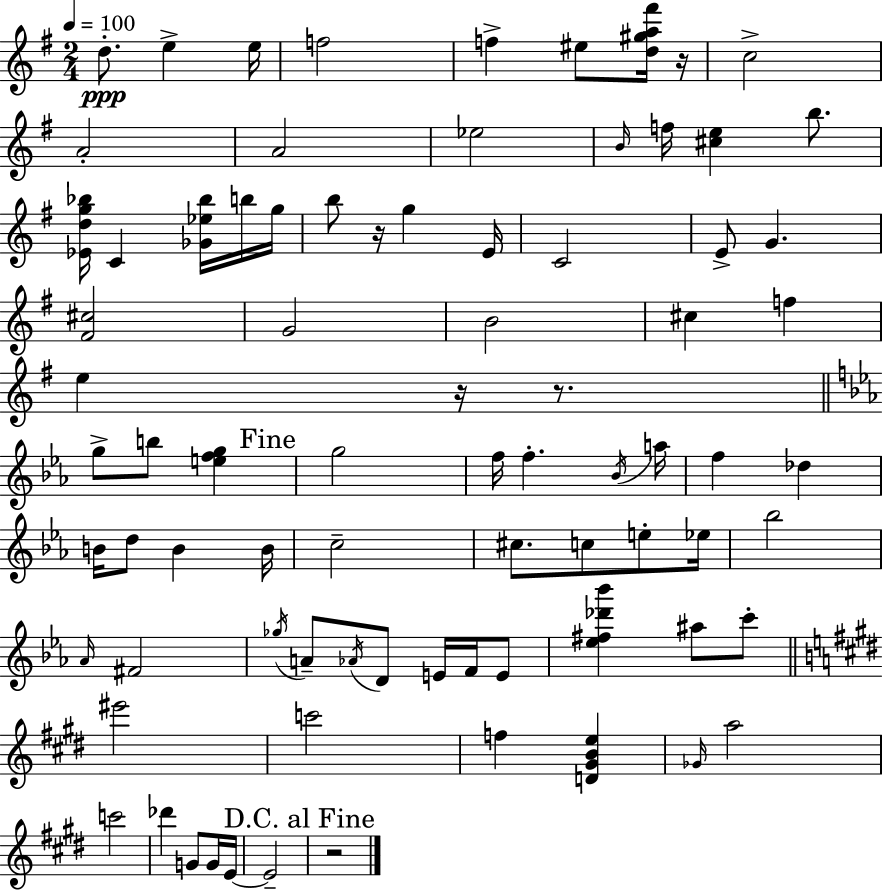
{
  \clef treble
  \numericTimeSignature
  \time 2/4
  \key g \major
  \tempo 4 = 100
  d''8.-.\ppp e''4-> e''16 | f''2 | f''4-> eis''8 <d'' gis'' a'' fis'''>16 r16 | c''2-> | \break a'2-. | a'2 | ees''2 | \grace { b'16 } f''16 <cis'' e''>4 b''8. | \break <ees' d'' g'' bes''>16 c'4 <ges' ees'' bes''>16 b''16 g''16 | b''8 r16 g''4 e'16 | c'2 | e'8-> g'4. | \break <fis' cis''>2 | g'2 | b'2 | cis''4 f''4 | \break e''4 r16 r8. | \bar "||" \break \key ees \major g''8-> b''8 <e'' f'' g''>4 | \once \override Score.RehearsalMark.break-visibility = #begin-of-line-invisible \once \override Score.RehearsalMark.self-alignment-X = #RIGHT \mark "Fine" g''2 | f''16 f''4.-. \acciaccatura { bes'16 } a''16 | f''4 des''4 | \break b'16 d''8 b'4 b'16 | c''2-- | cis''8. c''8 e''8-. ees''16 | bes''2 | \break \grace { aes'16 } fis'2 | \acciaccatura { ges''16 } a'8-- \acciaccatura { aes'16 } d'8 e'16 f'16 e'8 | <ees'' fis'' des''' bes'''>4 ais''8 c'''8-. | \bar "||" \break \key e \major eis'''2 | c'''2 | f''4 <d' gis' b' e''>4 | \grace { ges'16 } a''2 | \break c'''2 | des'''4 g'8 g'16 e'16~ | e'2-- | r2 | \break \once \override Score.RehearsalMark.break-visibility = #begin-of-line-invisible \once \override Score.RehearsalMark.self-alignment-X = #RIGHT \mark "D.C. al Fine" \bar "|."
}